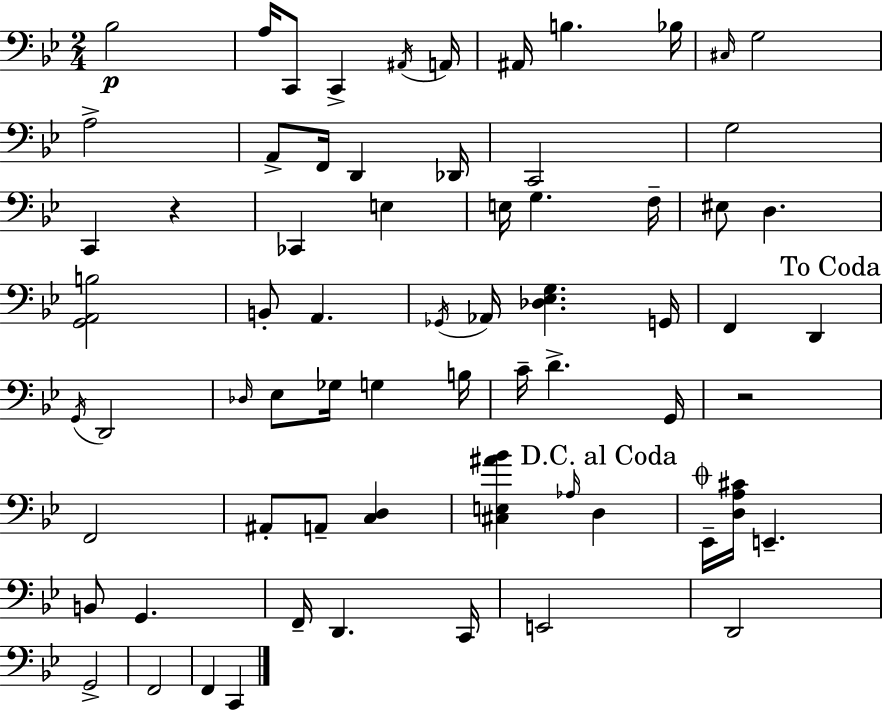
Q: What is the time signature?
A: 2/4